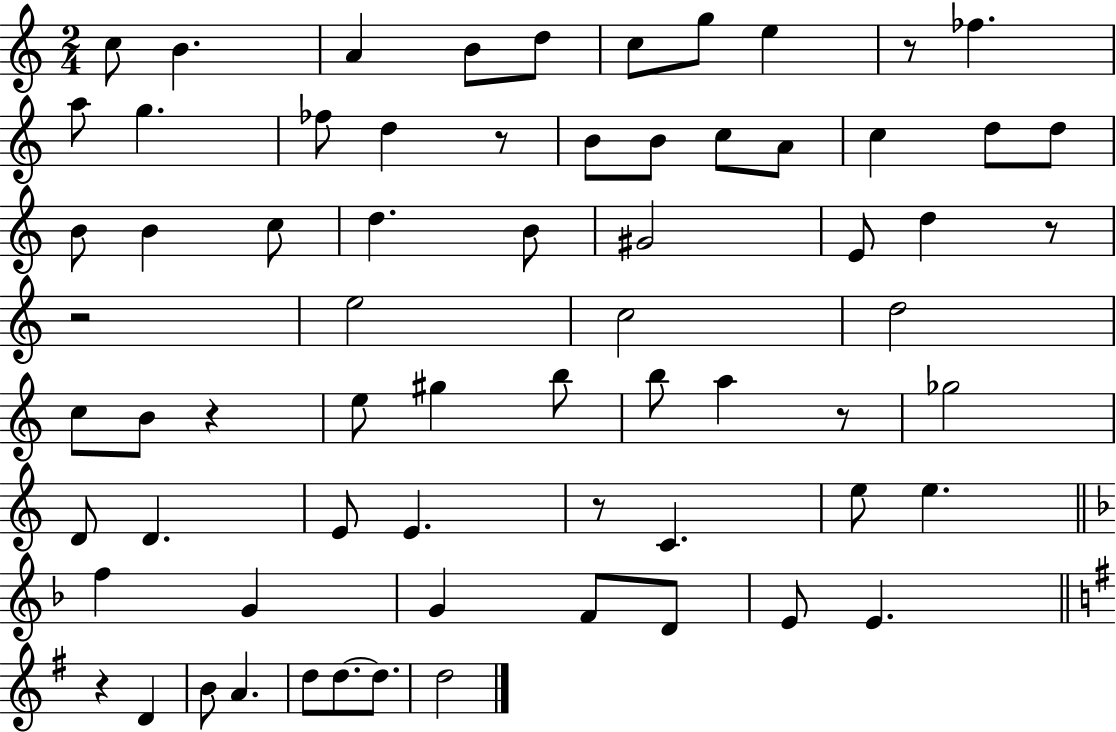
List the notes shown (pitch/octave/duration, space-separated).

C5/e B4/q. A4/q B4/e D5/e C5/e G5/e E5/q R/e Fb5/q. A5/e G5/q. Fb5/e D5/q R/e B4/e B4/e C5/e A4/e C5/q D5/e D5/e B4/e B4/q C5/e D5/q. B4/e G#4/h E4/e D5/q R/e R/h E5/h C5/h D5/h C5/e B4/e R/q E5/e G#5/q B5/e B5/e A5/q R/e Gb5/h D4/e D4/q. E4/e E4/q. R/e C4/q. E5/e E5/q. F5/q G4/q G4/q F4/e D4/e E4/e E4/q. R/q D4/q B4/e A4/q. D5/e D5/e. D5/e. D5/h